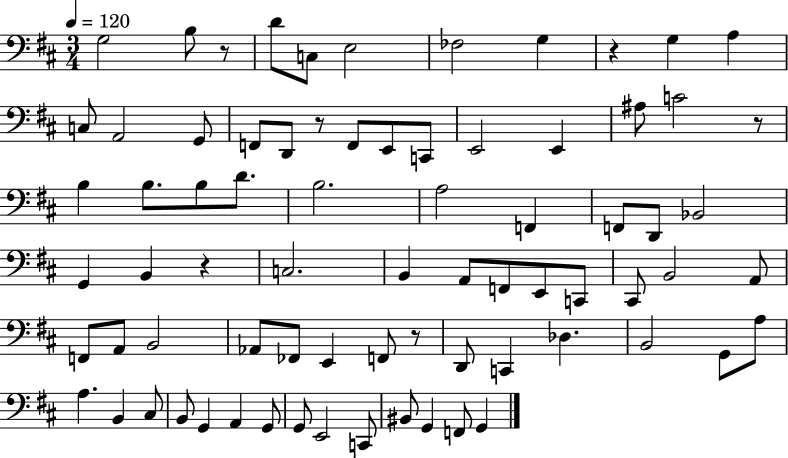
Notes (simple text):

G3/h B3/e R/e D4/e C3/e E3/h Fb3/h G3/q R/q G3/q A3/q C3/e A2/h G2/e F2/e D2/e R/e F2/e E2/e C2/e E2/h E2/q A#3/e C4/h R/e B3/q B3/e. B3/e D4/e. B3/h. A3/h F2/q F2/e D2/e Bb2/h G2/q B2/q R/q C3/h. B2/q A2/e F2/e E2/e C2/e C#2/e B2/h A2/e F2/e A2/e B2/h Ab2/e Fb2/e E2/q F2/e R/e D2/e C2/q Db3/q. B2/h G2/e A3/e A3/q. B2/q C#3/e B2/e G2/q A2/q G2/e G2/e E2/h C2/e B#2/e G2/q F2/e G2/q